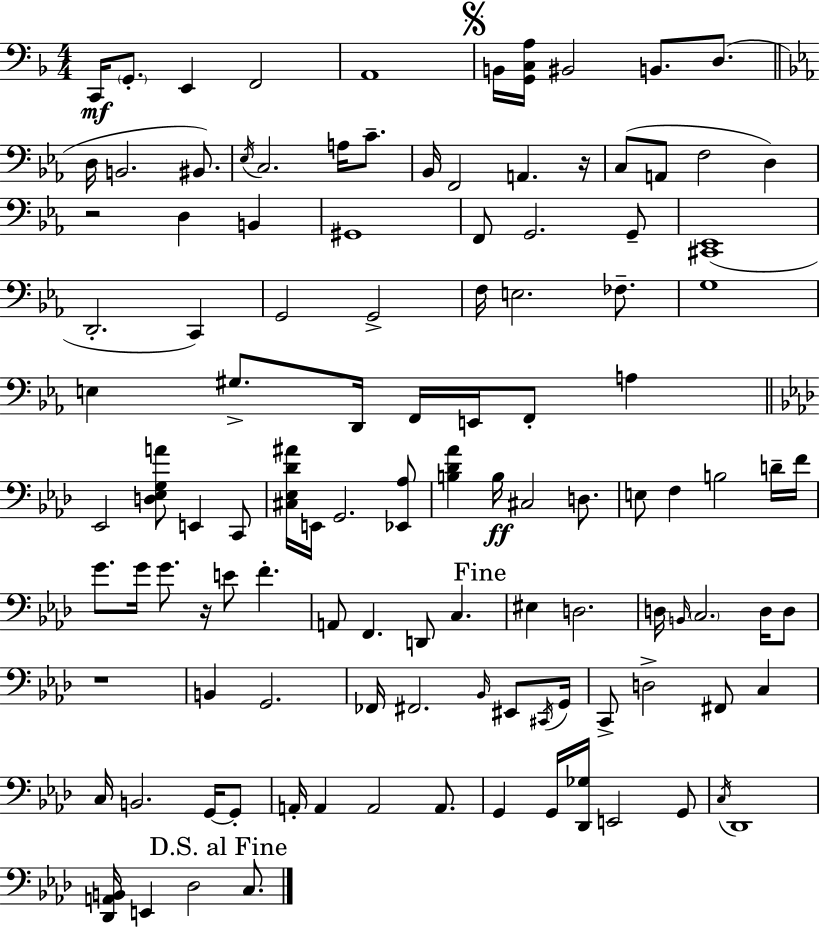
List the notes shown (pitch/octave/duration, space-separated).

C2/s G2/e. E2/q F2/h A2/w B2/s [G2,C3,A3]/s B#2/h B2/e. D3/e. D3/s B2/h. B#2/e. {Eb3/s} C3/h. A3/s C4/e. Bb2/s F2/h A2/q. R/s C3/e A2/e F3/h D3/q R/h D3/q B2/q G#2/w F2/e G2/h. G2/e [C#2,Eb2]/w D2/h. C2/q G2/h G2/h F3/s E3/h. Fb3/e. G3/w E3/q G#3/e. D2/s F2/s E2/s F2/e A3/q Eb2/h [D3,Eb3,G3,A4]/e E2/q C2/e [C#3,Eb3,Db4,A#4]/s E2/s G2/h. [Eb2,Ab3]/e [B3,Db4,Ab4]/q B3/s C#3/h D3/e. E3/e F3/q B3/h D4/s F4/s G4/e. G4/s G4/e. R/s E4/e F4/q. A2/e F2/q. D2/e C3/q. E#3/q D3/h. D3/s {B2/s} C3/h. D3/s D3/e R/w B2/q G2/h. Fb2/s F#2/h. {Bb2/s} E#2/e {C#2/s} G2/s C2/e D3/h F#2/e C3/q C3/s B2/h. G2/s G2/e A2/s A2/q A2/h A2/e. G2/q G2/s [Db2,Gb3]/s E2/h G2/e {C3/s} Db2/w [Db2,A2,B2]/s E2/q Db3/h C3/e.